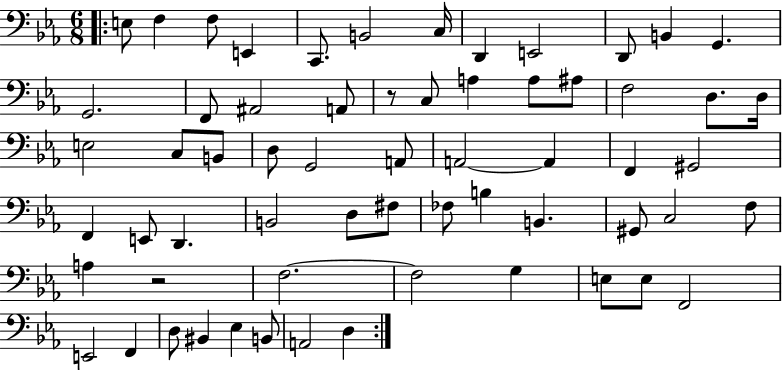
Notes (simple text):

E3/e F3/q F3/e E2/q C2/e. B2/h C3/s D2/q E2/h D2/e B2/q G2/q. G2/h. F2/e A#2/h A2/e R/e C3/e A3/q A3/e A#3/e F3/h D3/e. D3/s E3/h C3/e B2/e D3/e G2/h A2/e A2/h A2/q F2/q G#2/h F2/q E2/e D2/q. B2/h D3/e F#3/e Fb3/e B3/q B2/q. G#2/e C3/h F3/e A3/q R/h F3/h. F3/h G3/q E3/e E3/e F2/h E2/h F2/q D3/e B#2/q Eb3/q B2/e A2/h D3/q